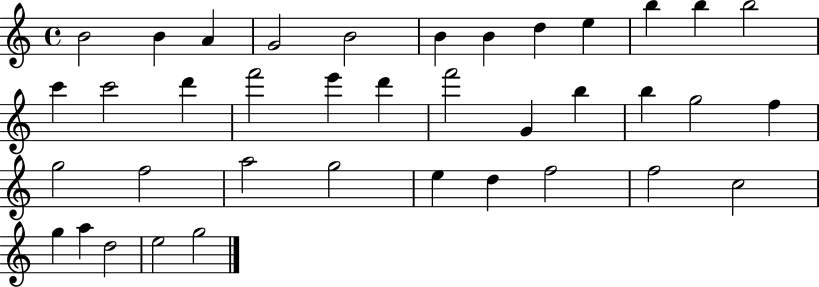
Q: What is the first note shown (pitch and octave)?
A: B4